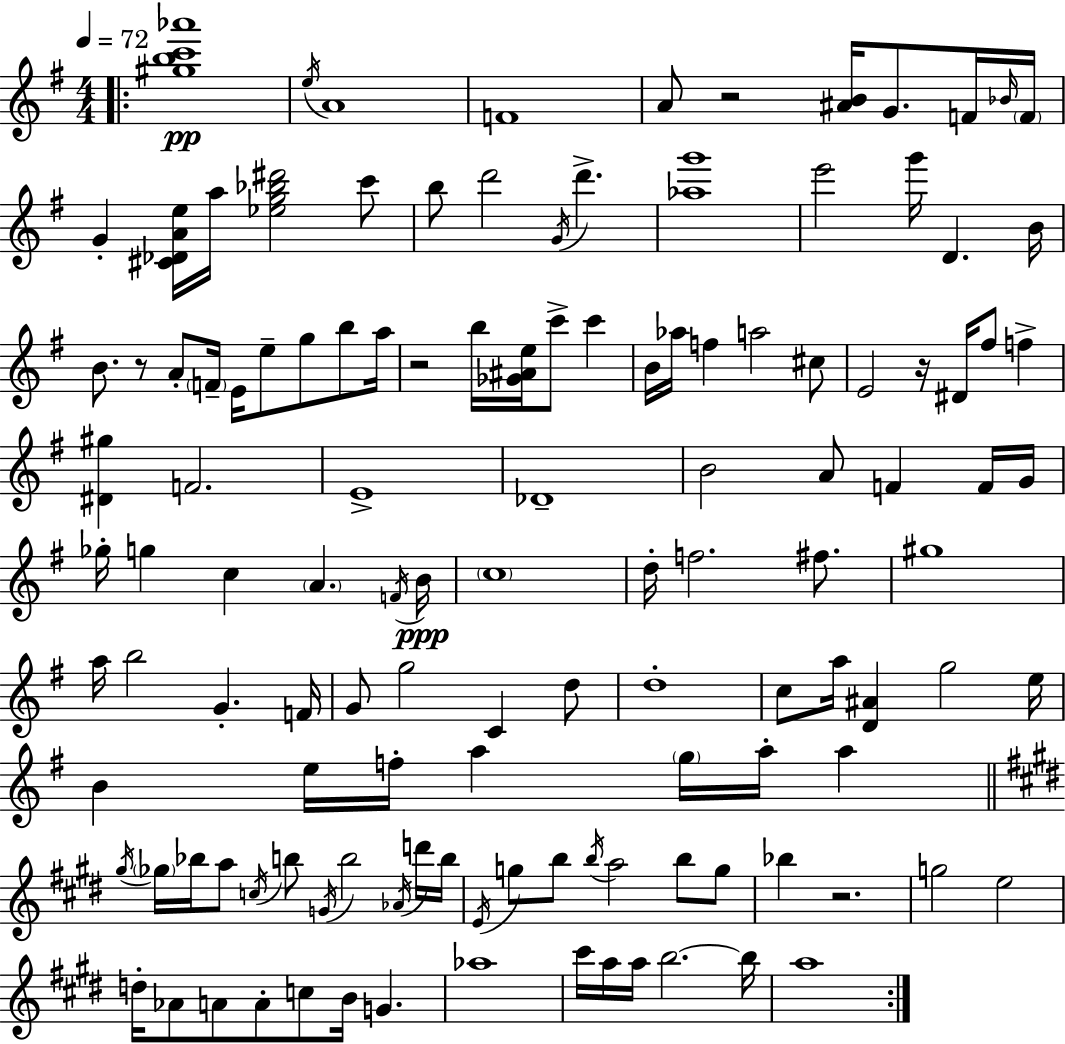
X:1
T:
M:4/4
L:1/8
Q:1/4=72
K:G
|: !pp![^gbc'_a']8 | {/e/2} A8 | =F8 | A z4 [^AB]/2 G3/2 =F/2 {_B/2} =F/2 |
.G2 [^C_DAe]/2 a/2 [_eg_b^d']4 =c' | b d'4 {/G/2} !accent!d'3 | [_ag']8 | e'4 g'/2 D3 B/2 |
B3/2 z .A !tenuto!=F/2 E/2 !tenuto!e g b a/2 | z4 b/2 [_G^Ae]/2 !accent!c' c'2 | B/2 _a/2 =f2 =a4 ^c | E4 z/2 ^D/2 f !accent!=f2 |
[^D^g]2 =F6 | !accent!E8 | !tenuto!_D8 | B4 A =F2 =F/2 G/2 |
._g/2 =g2 c2 A3 {/=F/2} !ppp!B/2 | c8 | .d/2 =f6 ^f3/2 | ^g8 |
a/2 b4 .G3 =F/2 | G g4 C2 d | .d8 | c a/2 [D^A]2 g4 e/2 |
B2 e/2 .=f/2 a2 g/2 .a/2 a2 ||
K:E
{/g/2} _g/2 _b/2 a {/=c/2} =b {/=G/2} =b4 {/_A/2} =d'/2 =b/2 | {/E/2} =g b {/b/2} a4 b =g | _b2 z6 | =g4 e4 |
.=d/2 _A =A .=A =c B/2 =G3 | _a8 | c'/2 a/2 a/2 b6- b/2 | a8 :|